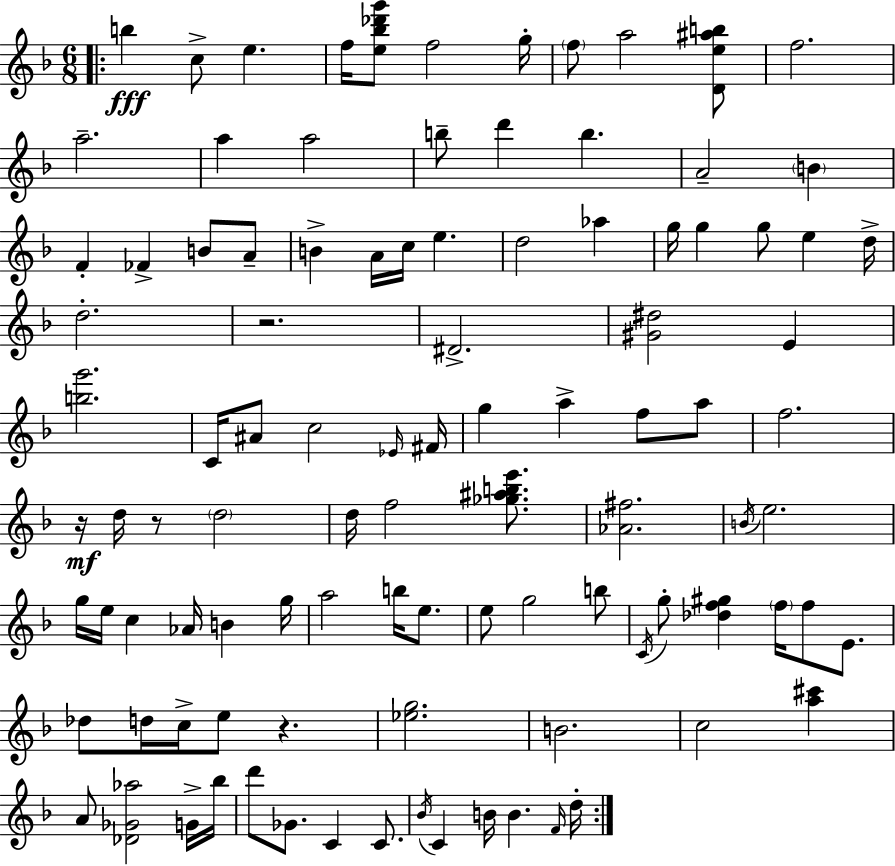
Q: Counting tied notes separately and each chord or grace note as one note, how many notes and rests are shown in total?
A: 101